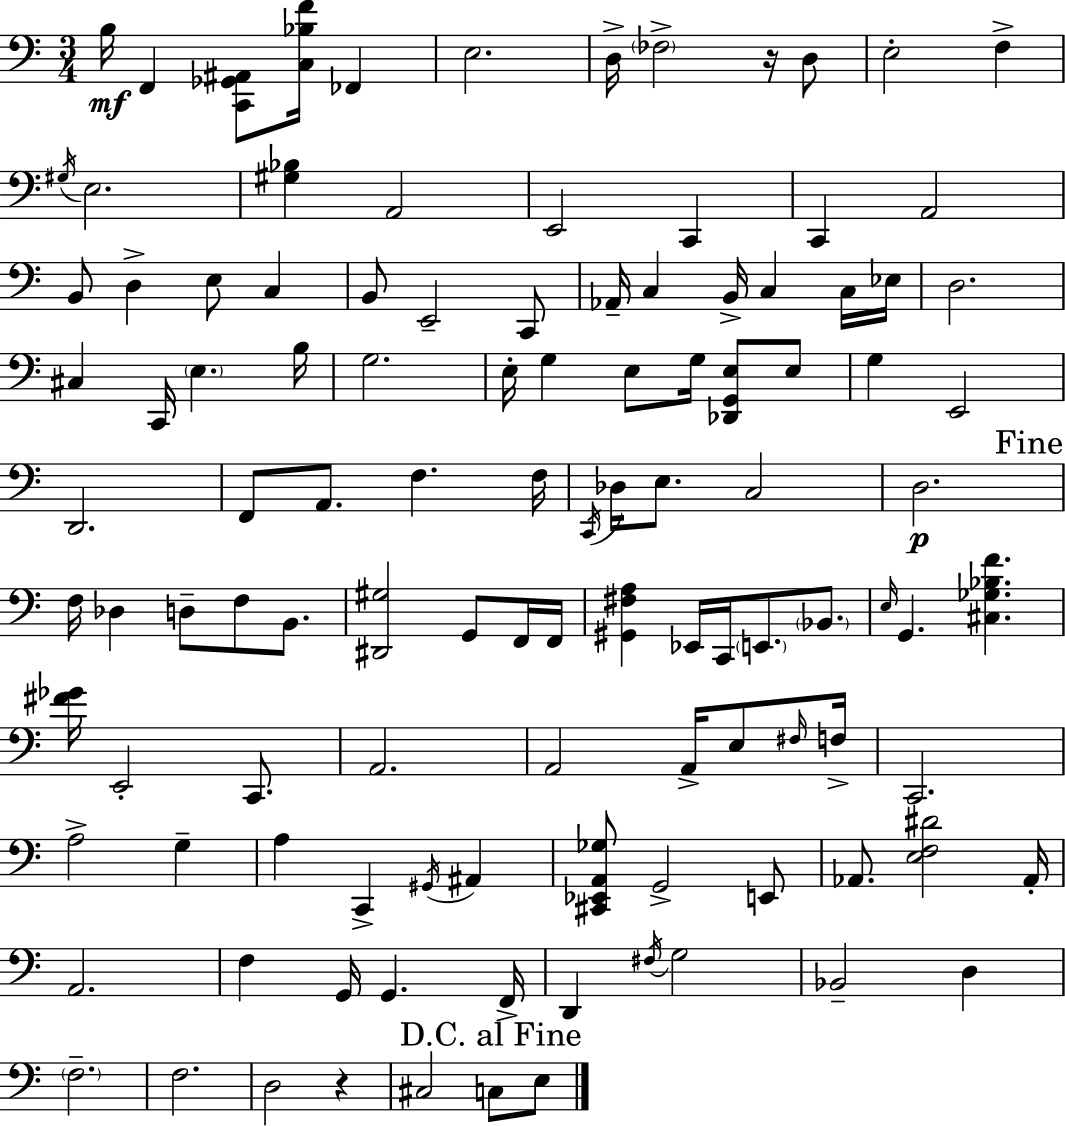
{
  \clef bass
  \numericTimeSignature
  \time 3/4
  \key a \minor
  b16\mf f,4 <c, ges, ais,>8 <c bes f'>16 fes,4 | e2. | d16-> \parenthesize fes2-> r16 d8 | e2-. f4-> | \break \acciaccatura { gis16 } e2. | <gis bes>4 a,2 | e,2 c,4 | c,4 a,2 | \break b,8 d4-> e8 c4 | b,8 e,2-- c,8 | aes,16-- c4 b,16-> c4 c16 ees16 | d2. | \break cis4 c,16 \parenthesize e4. b16 | g2. | e16-. g4 e8 g16 <des, g, e>8 e8 | g4 e,2 | \break d,2. | f,8 a,8. f4. f16 | \acciaccatura { c,16 } des16 e8. c2 | d2.\p | \break \once \override Score.RehearsalMark.break-visibility = #begin-of-line-invisible \once \override Score.RehearsalMark.self-alignment-X = #RIGHT \mark "Fine" f16 des4 d8-- f8 b,8. | <dis, gis>2 g,8 f,16 f,16 | <gis, fis a>4 ees,16 c,16 \parenthesize e,8. \parenthesize bes,8. | \grace { e16 } g,4. <cis ges bes f'>4. | \break <fis' ges'>16 e,2-. c,8. | a,2. | a,2 a,16-> e8 \grace { fis16 } f16-> | c,2. | \break a2-> g4-- | a4 c,4-> \acciaccatura { gis,16 } ais,4 | <cis, ees, a, ges>8 g,2-> e,8 | aes,8. <e f dis'>2 aes,16-. | \break a,2. | f4 g,16 g,4. f,16-> | d,4 \acciaccatura { fis16 } g2 | bes,2-- d4 | \break \parenthesize f2.-- | f2. | d2 r4 | cis2 c8 e8 | \break \once \override Score.RehearsalMark.break-visibility = #begin-of-line-invisible \once \override Score.RehearsalMark.self-alignment-X = #RIGHT \mark "D.C. al Fine" \bar "|."
}